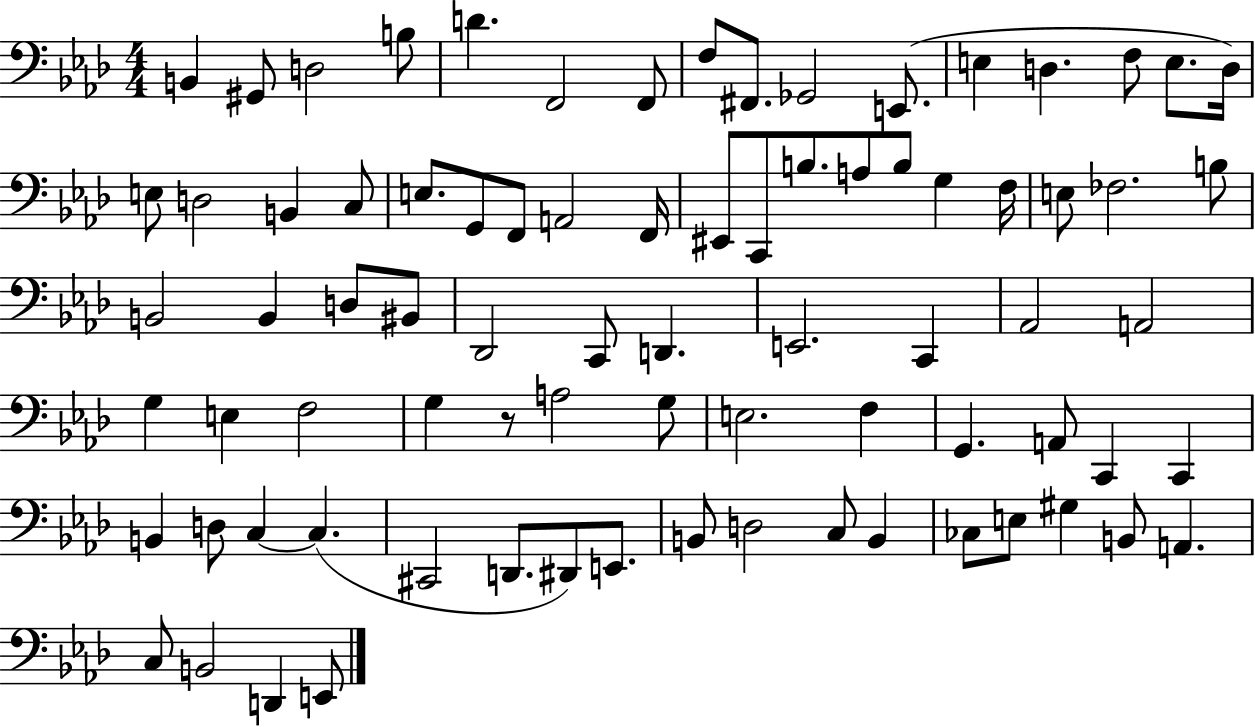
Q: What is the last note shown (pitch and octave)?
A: E2